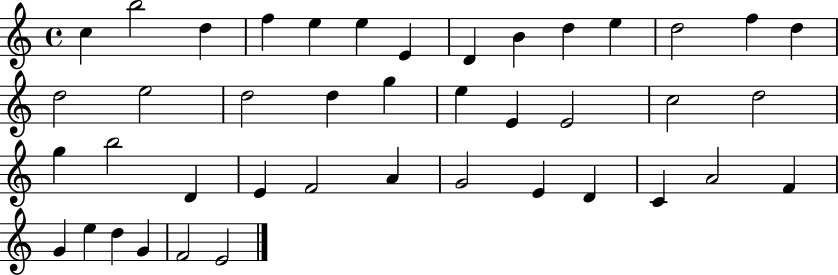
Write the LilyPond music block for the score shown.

{
  \clef treble
  \time 4/4
  \defaultTimeSignature
  \key c \major
  c''4 b''2 d''4 | f''4 e''4 e''4 e'4 | d'4 b'4 d''4 e''4 | d''2 f''4 d''4 | \break d''2 e''2 | d''2 d''4 g''4 | e''4 e'4 e'2 | c''2 d''2 | \break g''4 b''2 d'4 | e'4 f'2 a'4 | g'2 e'4 d'4 | c'4 a'2 f'4 | \break g'4 e''4 d''4 g'4 | f'2 e'2 | \bar "|."
}